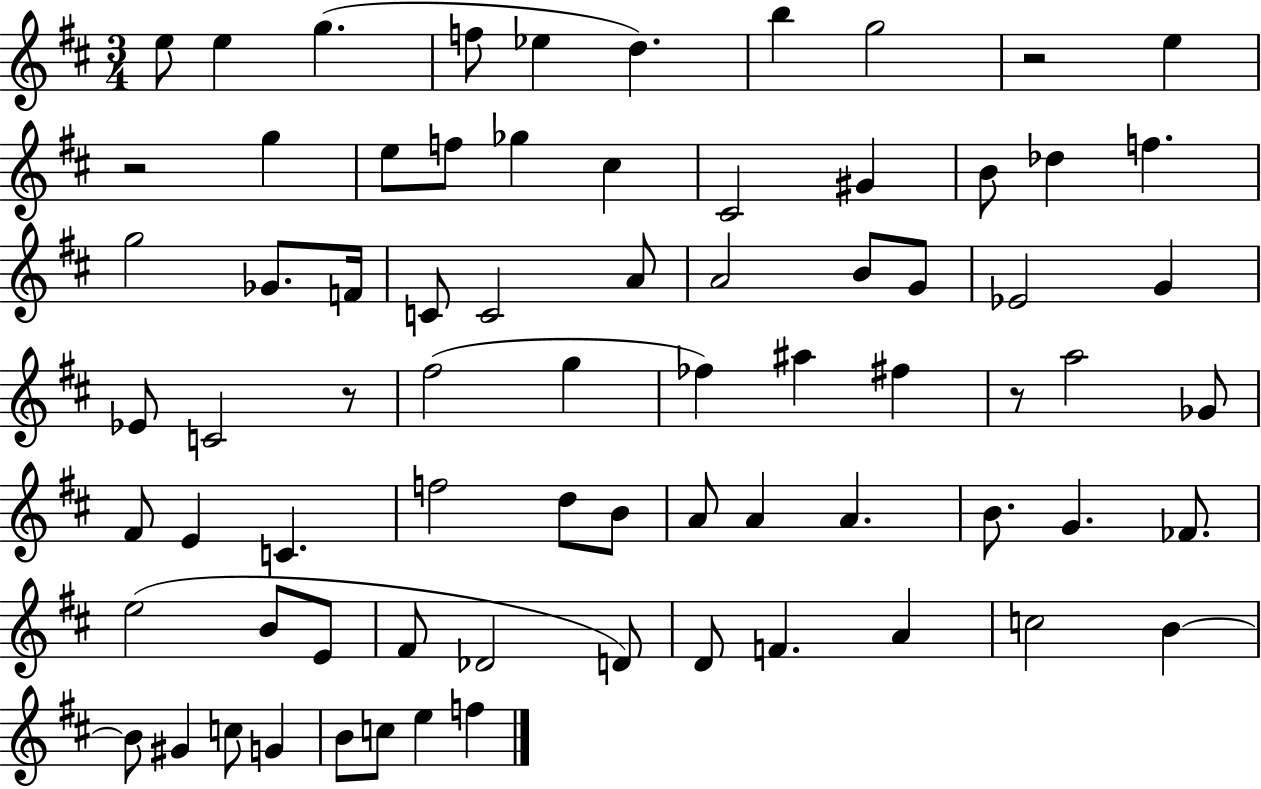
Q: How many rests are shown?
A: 4